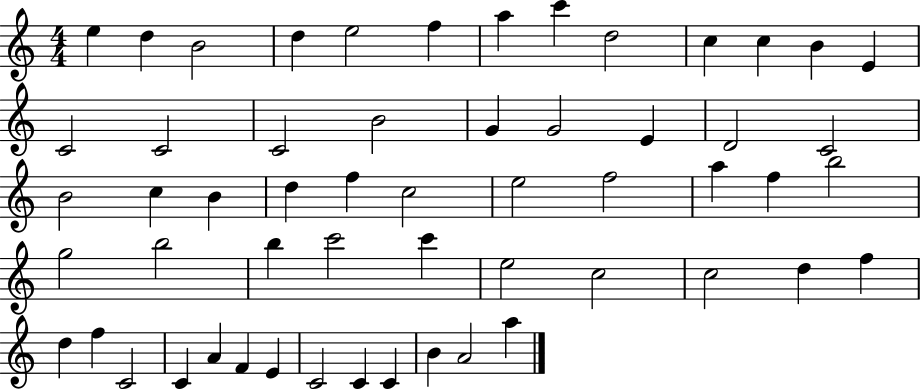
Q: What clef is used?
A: treble